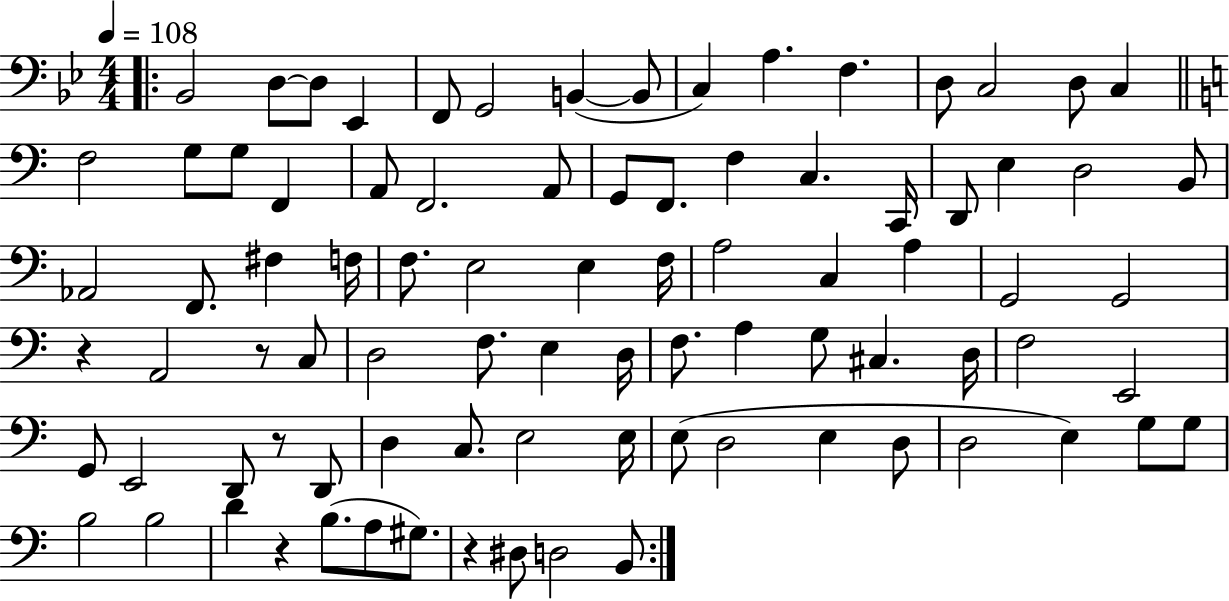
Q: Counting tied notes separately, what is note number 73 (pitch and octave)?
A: G3